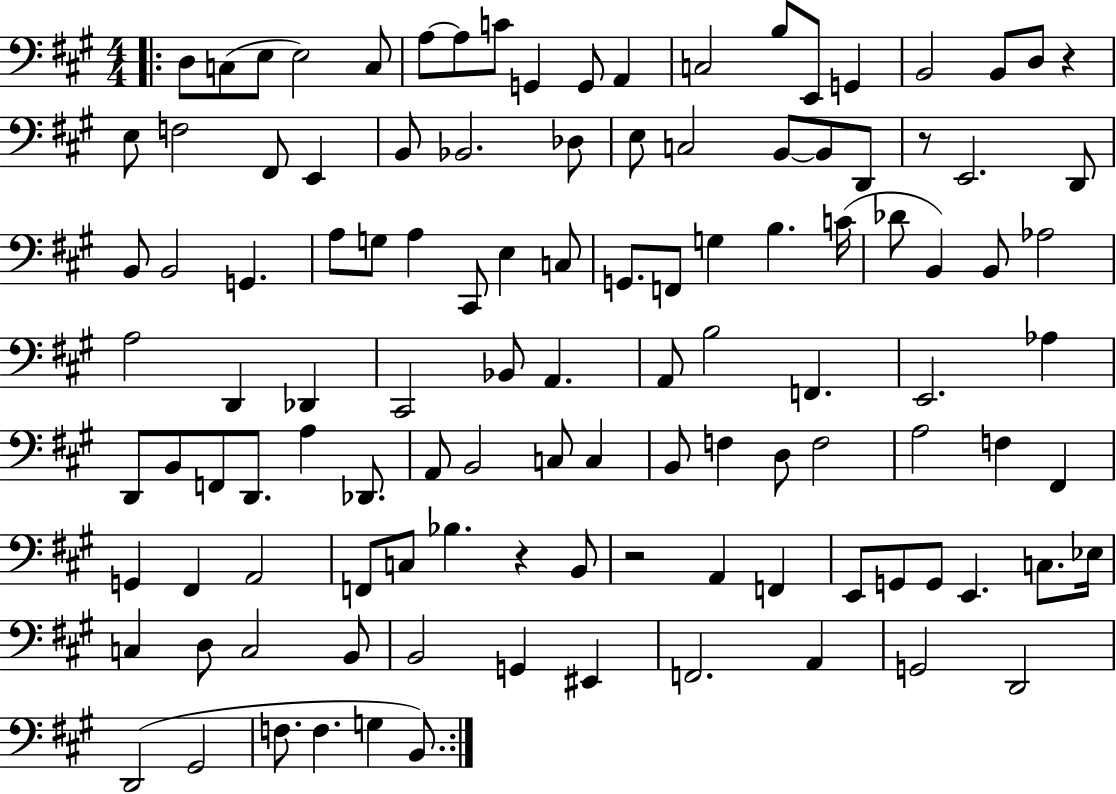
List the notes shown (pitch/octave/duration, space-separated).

D3/e C3/e E3/e E3/h C3/e A3/e A3/e C4/e G2/q G2/e A2/q C3/h B3/e E2/e G2/q B2/h B2/e D3/e R/q E3/e F3/h F#2/e E2/q B2/e Bb2/h. Db3/e E3/e C3/h B2/e B2/e D2/e R/e E2/h. D2/e B2/e B2/h G2/q. A3/e G3/e A3/q C#2/e E3/q C3/e G2/e. F2/e G3/q B3/q. C4/s Db4/e B2/q B2/e Ab3/h A3/h D2/q Db2/q C#2/h Bb2/e A2/q. A2/e B3/h F2/q. E2/h. Ab3/q D2/e B2/e F2/e D2/e. A3/q Db2/e. A2/e B2/h C3/e C3/q B2/e F3/q D3/e F3/h A3/h F3/q F#2/q G2/q F#2/q A2/h F2/e C3/e Bb3/q. R/q B2/e R/h A2/q F2/q E2/e G2/e G2/e E2/q. C3/e. Eb3/s C3/q D3/e C3/h B2/e B2/h G2/q E#2/q F2/h. A2/q G2/h D2/h D2/h G#2/h F3/e. F3/q. G3/q B2/e.